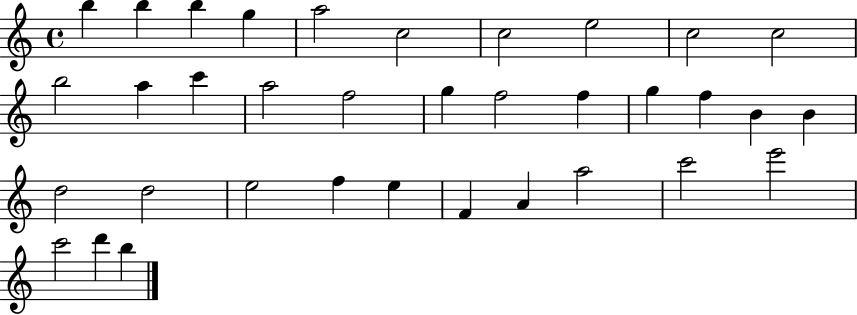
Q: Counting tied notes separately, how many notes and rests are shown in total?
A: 35